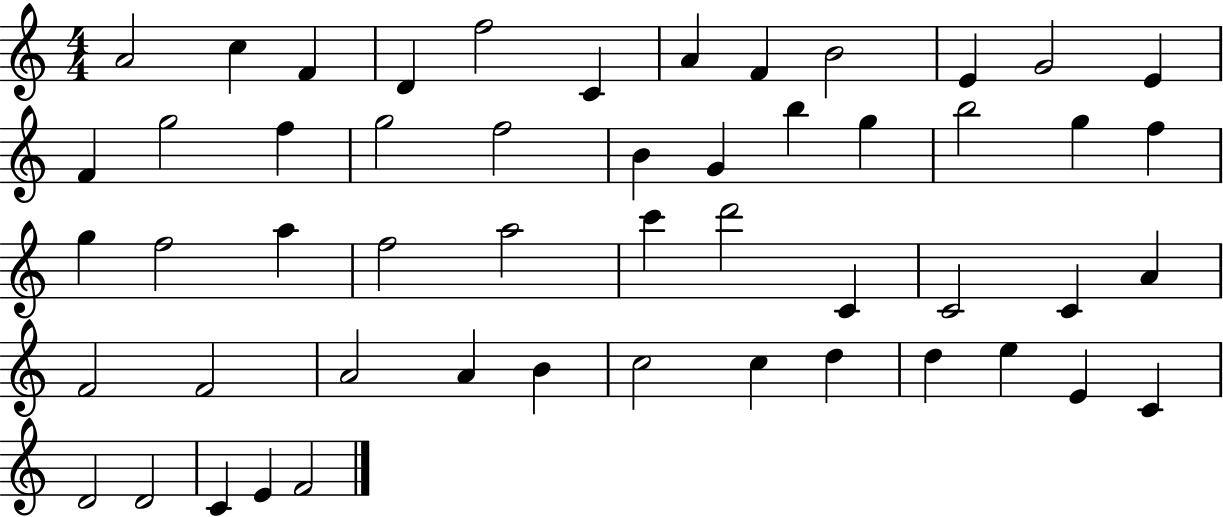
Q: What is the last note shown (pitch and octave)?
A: F4